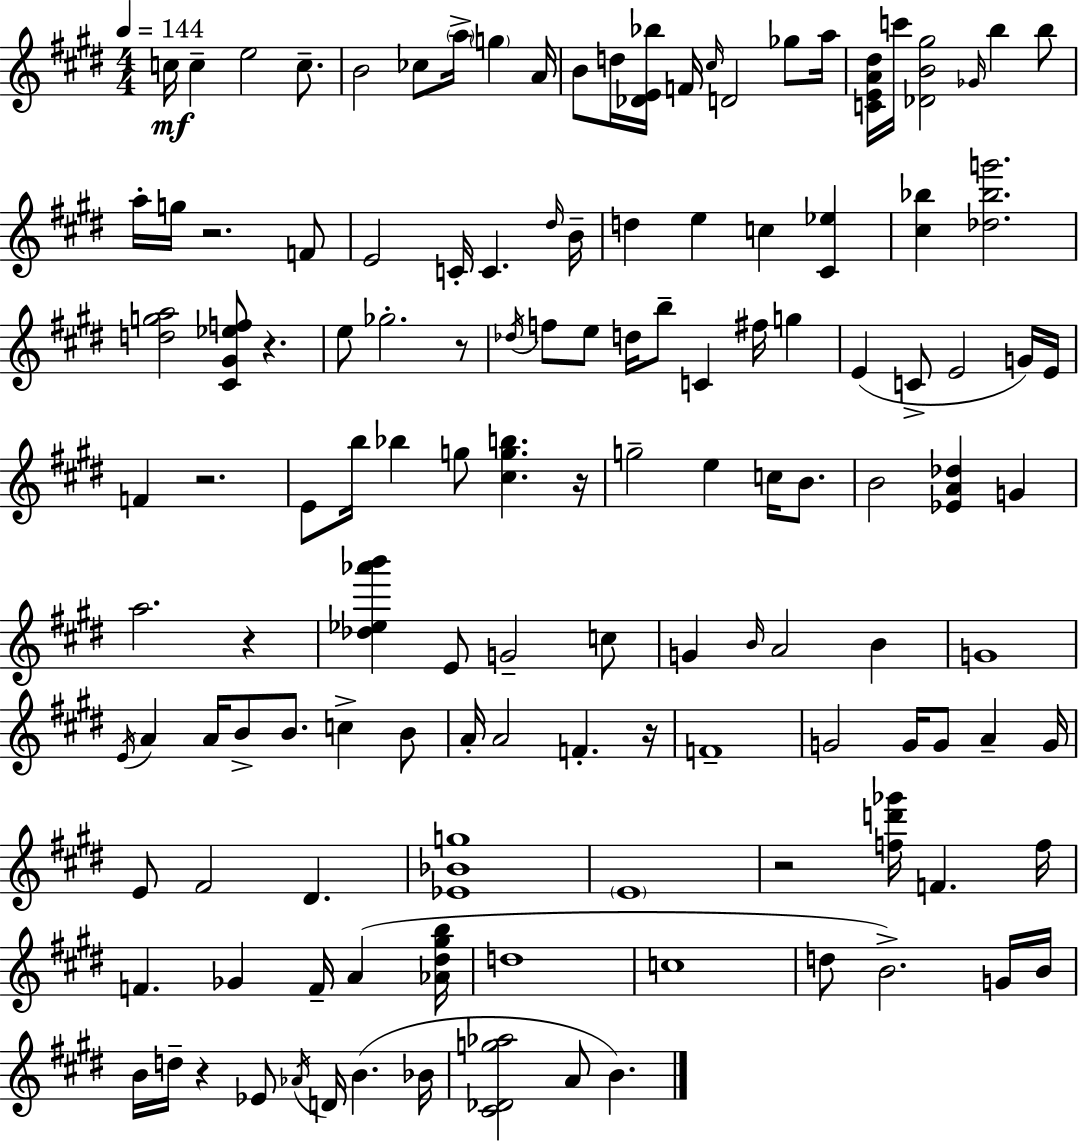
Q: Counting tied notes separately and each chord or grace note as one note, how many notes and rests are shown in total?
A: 131